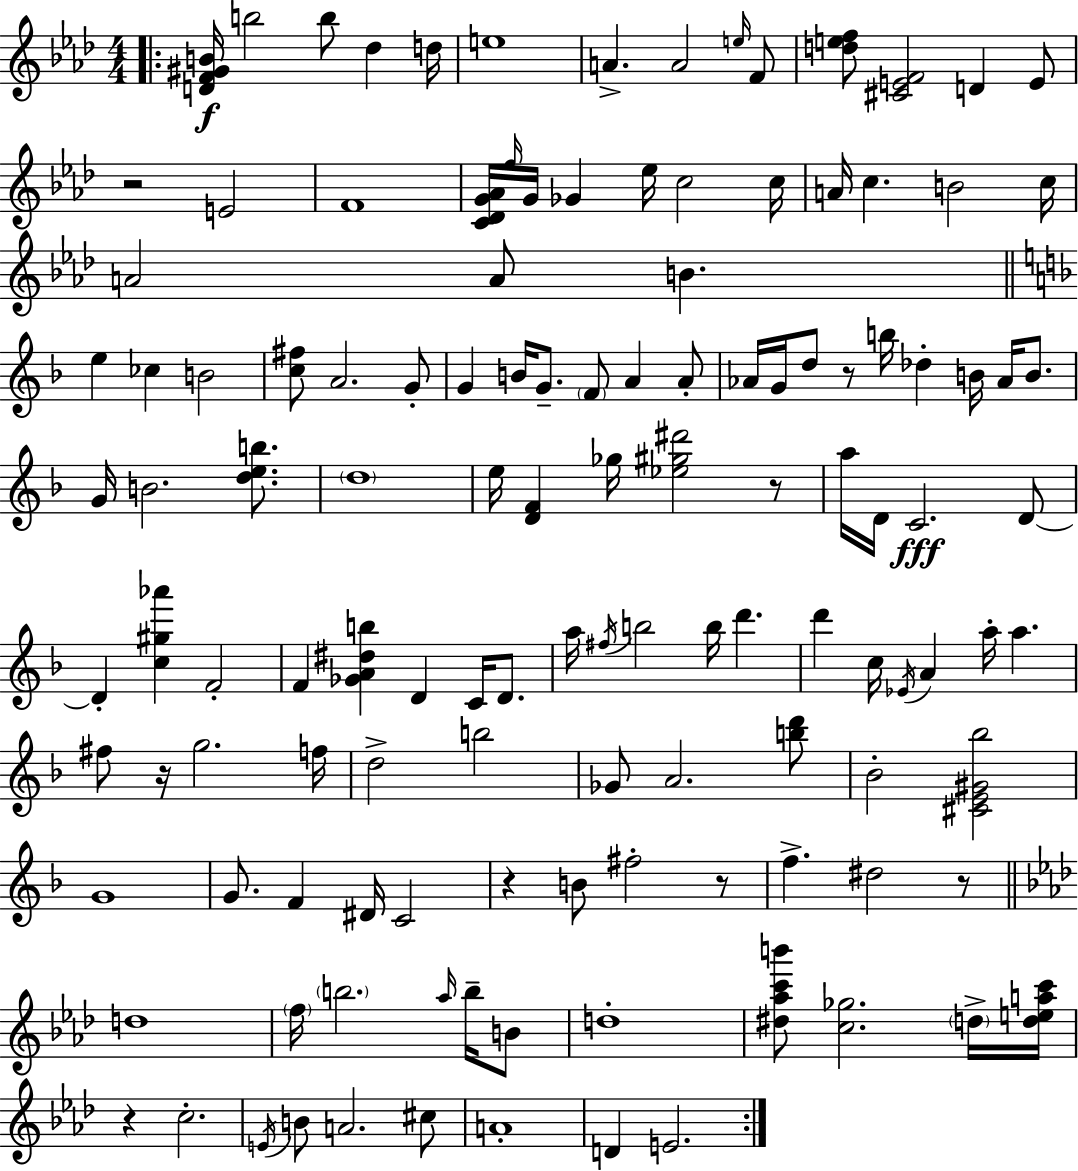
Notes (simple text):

[D4,F4,G#4,B4]/s B5/h B5/e Db5/q D5/s E5/w A4/q. A4/h {E5/s} F4/e [D5,E5,F5]/e [C#4,E4,F4]/h D4/q E4/e R/h E4/h F4/w [C4,Db4,G4,Ab4]/s {F5/s} G4/s Gb4/q Eb5/s C5/h C5/s A4/s C5/q. B4/h C5/s A4/h A4/e B4/q. E5/q Cb5/q B4/h [C5,F#5]/e A4/h. G4/e G4/q B4/s G4/e. F4/e A4/q A4/e Ab4/s G4/s D5/e R/e B5/s Db5/q B4/s Ab4/s B4/e. G4/s B4/h. [D5,E5,B5]/e. D5/w E5/s [D4,F4]/q Gb5/s [Eb5,G#5,D#6]/h R/e A5/s D4/s C4/h. D4/e D4/q [C5,G#5,Ab6]/q F4/h F4/q [Gb4,A4,D#5,B5]/q D4/q C4/s D4/e. A5/s {F#5/s} B5/h B5/s D6/q. D6/q C5/s {Eb4/s} A4/q A5/s A5/q. F#5/e R/s G5/h. F5/s D5/h B5/h Gb4/e A4/h. [B5,D6]/e Bb4/h [C#4,E4,G#4,Bb5]/h G4/w G4/e. F4/q D#4/s C4/h R/q B4/e F#5/h R/e F5/q. D#5/h R/e D5/w F5/s B5/h. {Ab5/s} B5/s B4/e D5/w [D#5,Ab5,C6,B6]/e [C5,Gb5]/h. D5/s [D5,E5,A5,C6]/s R/q C5/h. {E4/s} B4/e A4/h. C#5/e A4/w D4/q E4/h.